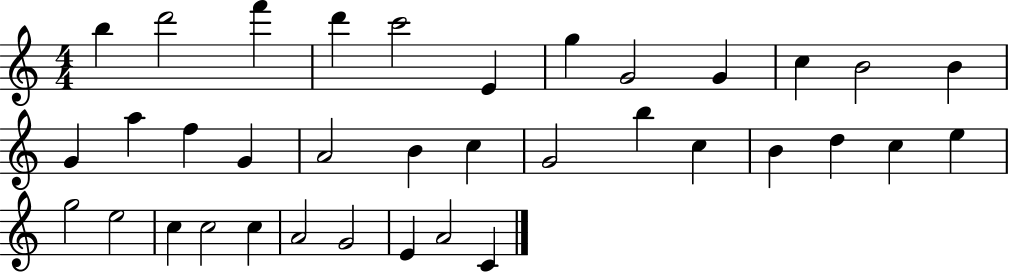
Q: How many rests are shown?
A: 0